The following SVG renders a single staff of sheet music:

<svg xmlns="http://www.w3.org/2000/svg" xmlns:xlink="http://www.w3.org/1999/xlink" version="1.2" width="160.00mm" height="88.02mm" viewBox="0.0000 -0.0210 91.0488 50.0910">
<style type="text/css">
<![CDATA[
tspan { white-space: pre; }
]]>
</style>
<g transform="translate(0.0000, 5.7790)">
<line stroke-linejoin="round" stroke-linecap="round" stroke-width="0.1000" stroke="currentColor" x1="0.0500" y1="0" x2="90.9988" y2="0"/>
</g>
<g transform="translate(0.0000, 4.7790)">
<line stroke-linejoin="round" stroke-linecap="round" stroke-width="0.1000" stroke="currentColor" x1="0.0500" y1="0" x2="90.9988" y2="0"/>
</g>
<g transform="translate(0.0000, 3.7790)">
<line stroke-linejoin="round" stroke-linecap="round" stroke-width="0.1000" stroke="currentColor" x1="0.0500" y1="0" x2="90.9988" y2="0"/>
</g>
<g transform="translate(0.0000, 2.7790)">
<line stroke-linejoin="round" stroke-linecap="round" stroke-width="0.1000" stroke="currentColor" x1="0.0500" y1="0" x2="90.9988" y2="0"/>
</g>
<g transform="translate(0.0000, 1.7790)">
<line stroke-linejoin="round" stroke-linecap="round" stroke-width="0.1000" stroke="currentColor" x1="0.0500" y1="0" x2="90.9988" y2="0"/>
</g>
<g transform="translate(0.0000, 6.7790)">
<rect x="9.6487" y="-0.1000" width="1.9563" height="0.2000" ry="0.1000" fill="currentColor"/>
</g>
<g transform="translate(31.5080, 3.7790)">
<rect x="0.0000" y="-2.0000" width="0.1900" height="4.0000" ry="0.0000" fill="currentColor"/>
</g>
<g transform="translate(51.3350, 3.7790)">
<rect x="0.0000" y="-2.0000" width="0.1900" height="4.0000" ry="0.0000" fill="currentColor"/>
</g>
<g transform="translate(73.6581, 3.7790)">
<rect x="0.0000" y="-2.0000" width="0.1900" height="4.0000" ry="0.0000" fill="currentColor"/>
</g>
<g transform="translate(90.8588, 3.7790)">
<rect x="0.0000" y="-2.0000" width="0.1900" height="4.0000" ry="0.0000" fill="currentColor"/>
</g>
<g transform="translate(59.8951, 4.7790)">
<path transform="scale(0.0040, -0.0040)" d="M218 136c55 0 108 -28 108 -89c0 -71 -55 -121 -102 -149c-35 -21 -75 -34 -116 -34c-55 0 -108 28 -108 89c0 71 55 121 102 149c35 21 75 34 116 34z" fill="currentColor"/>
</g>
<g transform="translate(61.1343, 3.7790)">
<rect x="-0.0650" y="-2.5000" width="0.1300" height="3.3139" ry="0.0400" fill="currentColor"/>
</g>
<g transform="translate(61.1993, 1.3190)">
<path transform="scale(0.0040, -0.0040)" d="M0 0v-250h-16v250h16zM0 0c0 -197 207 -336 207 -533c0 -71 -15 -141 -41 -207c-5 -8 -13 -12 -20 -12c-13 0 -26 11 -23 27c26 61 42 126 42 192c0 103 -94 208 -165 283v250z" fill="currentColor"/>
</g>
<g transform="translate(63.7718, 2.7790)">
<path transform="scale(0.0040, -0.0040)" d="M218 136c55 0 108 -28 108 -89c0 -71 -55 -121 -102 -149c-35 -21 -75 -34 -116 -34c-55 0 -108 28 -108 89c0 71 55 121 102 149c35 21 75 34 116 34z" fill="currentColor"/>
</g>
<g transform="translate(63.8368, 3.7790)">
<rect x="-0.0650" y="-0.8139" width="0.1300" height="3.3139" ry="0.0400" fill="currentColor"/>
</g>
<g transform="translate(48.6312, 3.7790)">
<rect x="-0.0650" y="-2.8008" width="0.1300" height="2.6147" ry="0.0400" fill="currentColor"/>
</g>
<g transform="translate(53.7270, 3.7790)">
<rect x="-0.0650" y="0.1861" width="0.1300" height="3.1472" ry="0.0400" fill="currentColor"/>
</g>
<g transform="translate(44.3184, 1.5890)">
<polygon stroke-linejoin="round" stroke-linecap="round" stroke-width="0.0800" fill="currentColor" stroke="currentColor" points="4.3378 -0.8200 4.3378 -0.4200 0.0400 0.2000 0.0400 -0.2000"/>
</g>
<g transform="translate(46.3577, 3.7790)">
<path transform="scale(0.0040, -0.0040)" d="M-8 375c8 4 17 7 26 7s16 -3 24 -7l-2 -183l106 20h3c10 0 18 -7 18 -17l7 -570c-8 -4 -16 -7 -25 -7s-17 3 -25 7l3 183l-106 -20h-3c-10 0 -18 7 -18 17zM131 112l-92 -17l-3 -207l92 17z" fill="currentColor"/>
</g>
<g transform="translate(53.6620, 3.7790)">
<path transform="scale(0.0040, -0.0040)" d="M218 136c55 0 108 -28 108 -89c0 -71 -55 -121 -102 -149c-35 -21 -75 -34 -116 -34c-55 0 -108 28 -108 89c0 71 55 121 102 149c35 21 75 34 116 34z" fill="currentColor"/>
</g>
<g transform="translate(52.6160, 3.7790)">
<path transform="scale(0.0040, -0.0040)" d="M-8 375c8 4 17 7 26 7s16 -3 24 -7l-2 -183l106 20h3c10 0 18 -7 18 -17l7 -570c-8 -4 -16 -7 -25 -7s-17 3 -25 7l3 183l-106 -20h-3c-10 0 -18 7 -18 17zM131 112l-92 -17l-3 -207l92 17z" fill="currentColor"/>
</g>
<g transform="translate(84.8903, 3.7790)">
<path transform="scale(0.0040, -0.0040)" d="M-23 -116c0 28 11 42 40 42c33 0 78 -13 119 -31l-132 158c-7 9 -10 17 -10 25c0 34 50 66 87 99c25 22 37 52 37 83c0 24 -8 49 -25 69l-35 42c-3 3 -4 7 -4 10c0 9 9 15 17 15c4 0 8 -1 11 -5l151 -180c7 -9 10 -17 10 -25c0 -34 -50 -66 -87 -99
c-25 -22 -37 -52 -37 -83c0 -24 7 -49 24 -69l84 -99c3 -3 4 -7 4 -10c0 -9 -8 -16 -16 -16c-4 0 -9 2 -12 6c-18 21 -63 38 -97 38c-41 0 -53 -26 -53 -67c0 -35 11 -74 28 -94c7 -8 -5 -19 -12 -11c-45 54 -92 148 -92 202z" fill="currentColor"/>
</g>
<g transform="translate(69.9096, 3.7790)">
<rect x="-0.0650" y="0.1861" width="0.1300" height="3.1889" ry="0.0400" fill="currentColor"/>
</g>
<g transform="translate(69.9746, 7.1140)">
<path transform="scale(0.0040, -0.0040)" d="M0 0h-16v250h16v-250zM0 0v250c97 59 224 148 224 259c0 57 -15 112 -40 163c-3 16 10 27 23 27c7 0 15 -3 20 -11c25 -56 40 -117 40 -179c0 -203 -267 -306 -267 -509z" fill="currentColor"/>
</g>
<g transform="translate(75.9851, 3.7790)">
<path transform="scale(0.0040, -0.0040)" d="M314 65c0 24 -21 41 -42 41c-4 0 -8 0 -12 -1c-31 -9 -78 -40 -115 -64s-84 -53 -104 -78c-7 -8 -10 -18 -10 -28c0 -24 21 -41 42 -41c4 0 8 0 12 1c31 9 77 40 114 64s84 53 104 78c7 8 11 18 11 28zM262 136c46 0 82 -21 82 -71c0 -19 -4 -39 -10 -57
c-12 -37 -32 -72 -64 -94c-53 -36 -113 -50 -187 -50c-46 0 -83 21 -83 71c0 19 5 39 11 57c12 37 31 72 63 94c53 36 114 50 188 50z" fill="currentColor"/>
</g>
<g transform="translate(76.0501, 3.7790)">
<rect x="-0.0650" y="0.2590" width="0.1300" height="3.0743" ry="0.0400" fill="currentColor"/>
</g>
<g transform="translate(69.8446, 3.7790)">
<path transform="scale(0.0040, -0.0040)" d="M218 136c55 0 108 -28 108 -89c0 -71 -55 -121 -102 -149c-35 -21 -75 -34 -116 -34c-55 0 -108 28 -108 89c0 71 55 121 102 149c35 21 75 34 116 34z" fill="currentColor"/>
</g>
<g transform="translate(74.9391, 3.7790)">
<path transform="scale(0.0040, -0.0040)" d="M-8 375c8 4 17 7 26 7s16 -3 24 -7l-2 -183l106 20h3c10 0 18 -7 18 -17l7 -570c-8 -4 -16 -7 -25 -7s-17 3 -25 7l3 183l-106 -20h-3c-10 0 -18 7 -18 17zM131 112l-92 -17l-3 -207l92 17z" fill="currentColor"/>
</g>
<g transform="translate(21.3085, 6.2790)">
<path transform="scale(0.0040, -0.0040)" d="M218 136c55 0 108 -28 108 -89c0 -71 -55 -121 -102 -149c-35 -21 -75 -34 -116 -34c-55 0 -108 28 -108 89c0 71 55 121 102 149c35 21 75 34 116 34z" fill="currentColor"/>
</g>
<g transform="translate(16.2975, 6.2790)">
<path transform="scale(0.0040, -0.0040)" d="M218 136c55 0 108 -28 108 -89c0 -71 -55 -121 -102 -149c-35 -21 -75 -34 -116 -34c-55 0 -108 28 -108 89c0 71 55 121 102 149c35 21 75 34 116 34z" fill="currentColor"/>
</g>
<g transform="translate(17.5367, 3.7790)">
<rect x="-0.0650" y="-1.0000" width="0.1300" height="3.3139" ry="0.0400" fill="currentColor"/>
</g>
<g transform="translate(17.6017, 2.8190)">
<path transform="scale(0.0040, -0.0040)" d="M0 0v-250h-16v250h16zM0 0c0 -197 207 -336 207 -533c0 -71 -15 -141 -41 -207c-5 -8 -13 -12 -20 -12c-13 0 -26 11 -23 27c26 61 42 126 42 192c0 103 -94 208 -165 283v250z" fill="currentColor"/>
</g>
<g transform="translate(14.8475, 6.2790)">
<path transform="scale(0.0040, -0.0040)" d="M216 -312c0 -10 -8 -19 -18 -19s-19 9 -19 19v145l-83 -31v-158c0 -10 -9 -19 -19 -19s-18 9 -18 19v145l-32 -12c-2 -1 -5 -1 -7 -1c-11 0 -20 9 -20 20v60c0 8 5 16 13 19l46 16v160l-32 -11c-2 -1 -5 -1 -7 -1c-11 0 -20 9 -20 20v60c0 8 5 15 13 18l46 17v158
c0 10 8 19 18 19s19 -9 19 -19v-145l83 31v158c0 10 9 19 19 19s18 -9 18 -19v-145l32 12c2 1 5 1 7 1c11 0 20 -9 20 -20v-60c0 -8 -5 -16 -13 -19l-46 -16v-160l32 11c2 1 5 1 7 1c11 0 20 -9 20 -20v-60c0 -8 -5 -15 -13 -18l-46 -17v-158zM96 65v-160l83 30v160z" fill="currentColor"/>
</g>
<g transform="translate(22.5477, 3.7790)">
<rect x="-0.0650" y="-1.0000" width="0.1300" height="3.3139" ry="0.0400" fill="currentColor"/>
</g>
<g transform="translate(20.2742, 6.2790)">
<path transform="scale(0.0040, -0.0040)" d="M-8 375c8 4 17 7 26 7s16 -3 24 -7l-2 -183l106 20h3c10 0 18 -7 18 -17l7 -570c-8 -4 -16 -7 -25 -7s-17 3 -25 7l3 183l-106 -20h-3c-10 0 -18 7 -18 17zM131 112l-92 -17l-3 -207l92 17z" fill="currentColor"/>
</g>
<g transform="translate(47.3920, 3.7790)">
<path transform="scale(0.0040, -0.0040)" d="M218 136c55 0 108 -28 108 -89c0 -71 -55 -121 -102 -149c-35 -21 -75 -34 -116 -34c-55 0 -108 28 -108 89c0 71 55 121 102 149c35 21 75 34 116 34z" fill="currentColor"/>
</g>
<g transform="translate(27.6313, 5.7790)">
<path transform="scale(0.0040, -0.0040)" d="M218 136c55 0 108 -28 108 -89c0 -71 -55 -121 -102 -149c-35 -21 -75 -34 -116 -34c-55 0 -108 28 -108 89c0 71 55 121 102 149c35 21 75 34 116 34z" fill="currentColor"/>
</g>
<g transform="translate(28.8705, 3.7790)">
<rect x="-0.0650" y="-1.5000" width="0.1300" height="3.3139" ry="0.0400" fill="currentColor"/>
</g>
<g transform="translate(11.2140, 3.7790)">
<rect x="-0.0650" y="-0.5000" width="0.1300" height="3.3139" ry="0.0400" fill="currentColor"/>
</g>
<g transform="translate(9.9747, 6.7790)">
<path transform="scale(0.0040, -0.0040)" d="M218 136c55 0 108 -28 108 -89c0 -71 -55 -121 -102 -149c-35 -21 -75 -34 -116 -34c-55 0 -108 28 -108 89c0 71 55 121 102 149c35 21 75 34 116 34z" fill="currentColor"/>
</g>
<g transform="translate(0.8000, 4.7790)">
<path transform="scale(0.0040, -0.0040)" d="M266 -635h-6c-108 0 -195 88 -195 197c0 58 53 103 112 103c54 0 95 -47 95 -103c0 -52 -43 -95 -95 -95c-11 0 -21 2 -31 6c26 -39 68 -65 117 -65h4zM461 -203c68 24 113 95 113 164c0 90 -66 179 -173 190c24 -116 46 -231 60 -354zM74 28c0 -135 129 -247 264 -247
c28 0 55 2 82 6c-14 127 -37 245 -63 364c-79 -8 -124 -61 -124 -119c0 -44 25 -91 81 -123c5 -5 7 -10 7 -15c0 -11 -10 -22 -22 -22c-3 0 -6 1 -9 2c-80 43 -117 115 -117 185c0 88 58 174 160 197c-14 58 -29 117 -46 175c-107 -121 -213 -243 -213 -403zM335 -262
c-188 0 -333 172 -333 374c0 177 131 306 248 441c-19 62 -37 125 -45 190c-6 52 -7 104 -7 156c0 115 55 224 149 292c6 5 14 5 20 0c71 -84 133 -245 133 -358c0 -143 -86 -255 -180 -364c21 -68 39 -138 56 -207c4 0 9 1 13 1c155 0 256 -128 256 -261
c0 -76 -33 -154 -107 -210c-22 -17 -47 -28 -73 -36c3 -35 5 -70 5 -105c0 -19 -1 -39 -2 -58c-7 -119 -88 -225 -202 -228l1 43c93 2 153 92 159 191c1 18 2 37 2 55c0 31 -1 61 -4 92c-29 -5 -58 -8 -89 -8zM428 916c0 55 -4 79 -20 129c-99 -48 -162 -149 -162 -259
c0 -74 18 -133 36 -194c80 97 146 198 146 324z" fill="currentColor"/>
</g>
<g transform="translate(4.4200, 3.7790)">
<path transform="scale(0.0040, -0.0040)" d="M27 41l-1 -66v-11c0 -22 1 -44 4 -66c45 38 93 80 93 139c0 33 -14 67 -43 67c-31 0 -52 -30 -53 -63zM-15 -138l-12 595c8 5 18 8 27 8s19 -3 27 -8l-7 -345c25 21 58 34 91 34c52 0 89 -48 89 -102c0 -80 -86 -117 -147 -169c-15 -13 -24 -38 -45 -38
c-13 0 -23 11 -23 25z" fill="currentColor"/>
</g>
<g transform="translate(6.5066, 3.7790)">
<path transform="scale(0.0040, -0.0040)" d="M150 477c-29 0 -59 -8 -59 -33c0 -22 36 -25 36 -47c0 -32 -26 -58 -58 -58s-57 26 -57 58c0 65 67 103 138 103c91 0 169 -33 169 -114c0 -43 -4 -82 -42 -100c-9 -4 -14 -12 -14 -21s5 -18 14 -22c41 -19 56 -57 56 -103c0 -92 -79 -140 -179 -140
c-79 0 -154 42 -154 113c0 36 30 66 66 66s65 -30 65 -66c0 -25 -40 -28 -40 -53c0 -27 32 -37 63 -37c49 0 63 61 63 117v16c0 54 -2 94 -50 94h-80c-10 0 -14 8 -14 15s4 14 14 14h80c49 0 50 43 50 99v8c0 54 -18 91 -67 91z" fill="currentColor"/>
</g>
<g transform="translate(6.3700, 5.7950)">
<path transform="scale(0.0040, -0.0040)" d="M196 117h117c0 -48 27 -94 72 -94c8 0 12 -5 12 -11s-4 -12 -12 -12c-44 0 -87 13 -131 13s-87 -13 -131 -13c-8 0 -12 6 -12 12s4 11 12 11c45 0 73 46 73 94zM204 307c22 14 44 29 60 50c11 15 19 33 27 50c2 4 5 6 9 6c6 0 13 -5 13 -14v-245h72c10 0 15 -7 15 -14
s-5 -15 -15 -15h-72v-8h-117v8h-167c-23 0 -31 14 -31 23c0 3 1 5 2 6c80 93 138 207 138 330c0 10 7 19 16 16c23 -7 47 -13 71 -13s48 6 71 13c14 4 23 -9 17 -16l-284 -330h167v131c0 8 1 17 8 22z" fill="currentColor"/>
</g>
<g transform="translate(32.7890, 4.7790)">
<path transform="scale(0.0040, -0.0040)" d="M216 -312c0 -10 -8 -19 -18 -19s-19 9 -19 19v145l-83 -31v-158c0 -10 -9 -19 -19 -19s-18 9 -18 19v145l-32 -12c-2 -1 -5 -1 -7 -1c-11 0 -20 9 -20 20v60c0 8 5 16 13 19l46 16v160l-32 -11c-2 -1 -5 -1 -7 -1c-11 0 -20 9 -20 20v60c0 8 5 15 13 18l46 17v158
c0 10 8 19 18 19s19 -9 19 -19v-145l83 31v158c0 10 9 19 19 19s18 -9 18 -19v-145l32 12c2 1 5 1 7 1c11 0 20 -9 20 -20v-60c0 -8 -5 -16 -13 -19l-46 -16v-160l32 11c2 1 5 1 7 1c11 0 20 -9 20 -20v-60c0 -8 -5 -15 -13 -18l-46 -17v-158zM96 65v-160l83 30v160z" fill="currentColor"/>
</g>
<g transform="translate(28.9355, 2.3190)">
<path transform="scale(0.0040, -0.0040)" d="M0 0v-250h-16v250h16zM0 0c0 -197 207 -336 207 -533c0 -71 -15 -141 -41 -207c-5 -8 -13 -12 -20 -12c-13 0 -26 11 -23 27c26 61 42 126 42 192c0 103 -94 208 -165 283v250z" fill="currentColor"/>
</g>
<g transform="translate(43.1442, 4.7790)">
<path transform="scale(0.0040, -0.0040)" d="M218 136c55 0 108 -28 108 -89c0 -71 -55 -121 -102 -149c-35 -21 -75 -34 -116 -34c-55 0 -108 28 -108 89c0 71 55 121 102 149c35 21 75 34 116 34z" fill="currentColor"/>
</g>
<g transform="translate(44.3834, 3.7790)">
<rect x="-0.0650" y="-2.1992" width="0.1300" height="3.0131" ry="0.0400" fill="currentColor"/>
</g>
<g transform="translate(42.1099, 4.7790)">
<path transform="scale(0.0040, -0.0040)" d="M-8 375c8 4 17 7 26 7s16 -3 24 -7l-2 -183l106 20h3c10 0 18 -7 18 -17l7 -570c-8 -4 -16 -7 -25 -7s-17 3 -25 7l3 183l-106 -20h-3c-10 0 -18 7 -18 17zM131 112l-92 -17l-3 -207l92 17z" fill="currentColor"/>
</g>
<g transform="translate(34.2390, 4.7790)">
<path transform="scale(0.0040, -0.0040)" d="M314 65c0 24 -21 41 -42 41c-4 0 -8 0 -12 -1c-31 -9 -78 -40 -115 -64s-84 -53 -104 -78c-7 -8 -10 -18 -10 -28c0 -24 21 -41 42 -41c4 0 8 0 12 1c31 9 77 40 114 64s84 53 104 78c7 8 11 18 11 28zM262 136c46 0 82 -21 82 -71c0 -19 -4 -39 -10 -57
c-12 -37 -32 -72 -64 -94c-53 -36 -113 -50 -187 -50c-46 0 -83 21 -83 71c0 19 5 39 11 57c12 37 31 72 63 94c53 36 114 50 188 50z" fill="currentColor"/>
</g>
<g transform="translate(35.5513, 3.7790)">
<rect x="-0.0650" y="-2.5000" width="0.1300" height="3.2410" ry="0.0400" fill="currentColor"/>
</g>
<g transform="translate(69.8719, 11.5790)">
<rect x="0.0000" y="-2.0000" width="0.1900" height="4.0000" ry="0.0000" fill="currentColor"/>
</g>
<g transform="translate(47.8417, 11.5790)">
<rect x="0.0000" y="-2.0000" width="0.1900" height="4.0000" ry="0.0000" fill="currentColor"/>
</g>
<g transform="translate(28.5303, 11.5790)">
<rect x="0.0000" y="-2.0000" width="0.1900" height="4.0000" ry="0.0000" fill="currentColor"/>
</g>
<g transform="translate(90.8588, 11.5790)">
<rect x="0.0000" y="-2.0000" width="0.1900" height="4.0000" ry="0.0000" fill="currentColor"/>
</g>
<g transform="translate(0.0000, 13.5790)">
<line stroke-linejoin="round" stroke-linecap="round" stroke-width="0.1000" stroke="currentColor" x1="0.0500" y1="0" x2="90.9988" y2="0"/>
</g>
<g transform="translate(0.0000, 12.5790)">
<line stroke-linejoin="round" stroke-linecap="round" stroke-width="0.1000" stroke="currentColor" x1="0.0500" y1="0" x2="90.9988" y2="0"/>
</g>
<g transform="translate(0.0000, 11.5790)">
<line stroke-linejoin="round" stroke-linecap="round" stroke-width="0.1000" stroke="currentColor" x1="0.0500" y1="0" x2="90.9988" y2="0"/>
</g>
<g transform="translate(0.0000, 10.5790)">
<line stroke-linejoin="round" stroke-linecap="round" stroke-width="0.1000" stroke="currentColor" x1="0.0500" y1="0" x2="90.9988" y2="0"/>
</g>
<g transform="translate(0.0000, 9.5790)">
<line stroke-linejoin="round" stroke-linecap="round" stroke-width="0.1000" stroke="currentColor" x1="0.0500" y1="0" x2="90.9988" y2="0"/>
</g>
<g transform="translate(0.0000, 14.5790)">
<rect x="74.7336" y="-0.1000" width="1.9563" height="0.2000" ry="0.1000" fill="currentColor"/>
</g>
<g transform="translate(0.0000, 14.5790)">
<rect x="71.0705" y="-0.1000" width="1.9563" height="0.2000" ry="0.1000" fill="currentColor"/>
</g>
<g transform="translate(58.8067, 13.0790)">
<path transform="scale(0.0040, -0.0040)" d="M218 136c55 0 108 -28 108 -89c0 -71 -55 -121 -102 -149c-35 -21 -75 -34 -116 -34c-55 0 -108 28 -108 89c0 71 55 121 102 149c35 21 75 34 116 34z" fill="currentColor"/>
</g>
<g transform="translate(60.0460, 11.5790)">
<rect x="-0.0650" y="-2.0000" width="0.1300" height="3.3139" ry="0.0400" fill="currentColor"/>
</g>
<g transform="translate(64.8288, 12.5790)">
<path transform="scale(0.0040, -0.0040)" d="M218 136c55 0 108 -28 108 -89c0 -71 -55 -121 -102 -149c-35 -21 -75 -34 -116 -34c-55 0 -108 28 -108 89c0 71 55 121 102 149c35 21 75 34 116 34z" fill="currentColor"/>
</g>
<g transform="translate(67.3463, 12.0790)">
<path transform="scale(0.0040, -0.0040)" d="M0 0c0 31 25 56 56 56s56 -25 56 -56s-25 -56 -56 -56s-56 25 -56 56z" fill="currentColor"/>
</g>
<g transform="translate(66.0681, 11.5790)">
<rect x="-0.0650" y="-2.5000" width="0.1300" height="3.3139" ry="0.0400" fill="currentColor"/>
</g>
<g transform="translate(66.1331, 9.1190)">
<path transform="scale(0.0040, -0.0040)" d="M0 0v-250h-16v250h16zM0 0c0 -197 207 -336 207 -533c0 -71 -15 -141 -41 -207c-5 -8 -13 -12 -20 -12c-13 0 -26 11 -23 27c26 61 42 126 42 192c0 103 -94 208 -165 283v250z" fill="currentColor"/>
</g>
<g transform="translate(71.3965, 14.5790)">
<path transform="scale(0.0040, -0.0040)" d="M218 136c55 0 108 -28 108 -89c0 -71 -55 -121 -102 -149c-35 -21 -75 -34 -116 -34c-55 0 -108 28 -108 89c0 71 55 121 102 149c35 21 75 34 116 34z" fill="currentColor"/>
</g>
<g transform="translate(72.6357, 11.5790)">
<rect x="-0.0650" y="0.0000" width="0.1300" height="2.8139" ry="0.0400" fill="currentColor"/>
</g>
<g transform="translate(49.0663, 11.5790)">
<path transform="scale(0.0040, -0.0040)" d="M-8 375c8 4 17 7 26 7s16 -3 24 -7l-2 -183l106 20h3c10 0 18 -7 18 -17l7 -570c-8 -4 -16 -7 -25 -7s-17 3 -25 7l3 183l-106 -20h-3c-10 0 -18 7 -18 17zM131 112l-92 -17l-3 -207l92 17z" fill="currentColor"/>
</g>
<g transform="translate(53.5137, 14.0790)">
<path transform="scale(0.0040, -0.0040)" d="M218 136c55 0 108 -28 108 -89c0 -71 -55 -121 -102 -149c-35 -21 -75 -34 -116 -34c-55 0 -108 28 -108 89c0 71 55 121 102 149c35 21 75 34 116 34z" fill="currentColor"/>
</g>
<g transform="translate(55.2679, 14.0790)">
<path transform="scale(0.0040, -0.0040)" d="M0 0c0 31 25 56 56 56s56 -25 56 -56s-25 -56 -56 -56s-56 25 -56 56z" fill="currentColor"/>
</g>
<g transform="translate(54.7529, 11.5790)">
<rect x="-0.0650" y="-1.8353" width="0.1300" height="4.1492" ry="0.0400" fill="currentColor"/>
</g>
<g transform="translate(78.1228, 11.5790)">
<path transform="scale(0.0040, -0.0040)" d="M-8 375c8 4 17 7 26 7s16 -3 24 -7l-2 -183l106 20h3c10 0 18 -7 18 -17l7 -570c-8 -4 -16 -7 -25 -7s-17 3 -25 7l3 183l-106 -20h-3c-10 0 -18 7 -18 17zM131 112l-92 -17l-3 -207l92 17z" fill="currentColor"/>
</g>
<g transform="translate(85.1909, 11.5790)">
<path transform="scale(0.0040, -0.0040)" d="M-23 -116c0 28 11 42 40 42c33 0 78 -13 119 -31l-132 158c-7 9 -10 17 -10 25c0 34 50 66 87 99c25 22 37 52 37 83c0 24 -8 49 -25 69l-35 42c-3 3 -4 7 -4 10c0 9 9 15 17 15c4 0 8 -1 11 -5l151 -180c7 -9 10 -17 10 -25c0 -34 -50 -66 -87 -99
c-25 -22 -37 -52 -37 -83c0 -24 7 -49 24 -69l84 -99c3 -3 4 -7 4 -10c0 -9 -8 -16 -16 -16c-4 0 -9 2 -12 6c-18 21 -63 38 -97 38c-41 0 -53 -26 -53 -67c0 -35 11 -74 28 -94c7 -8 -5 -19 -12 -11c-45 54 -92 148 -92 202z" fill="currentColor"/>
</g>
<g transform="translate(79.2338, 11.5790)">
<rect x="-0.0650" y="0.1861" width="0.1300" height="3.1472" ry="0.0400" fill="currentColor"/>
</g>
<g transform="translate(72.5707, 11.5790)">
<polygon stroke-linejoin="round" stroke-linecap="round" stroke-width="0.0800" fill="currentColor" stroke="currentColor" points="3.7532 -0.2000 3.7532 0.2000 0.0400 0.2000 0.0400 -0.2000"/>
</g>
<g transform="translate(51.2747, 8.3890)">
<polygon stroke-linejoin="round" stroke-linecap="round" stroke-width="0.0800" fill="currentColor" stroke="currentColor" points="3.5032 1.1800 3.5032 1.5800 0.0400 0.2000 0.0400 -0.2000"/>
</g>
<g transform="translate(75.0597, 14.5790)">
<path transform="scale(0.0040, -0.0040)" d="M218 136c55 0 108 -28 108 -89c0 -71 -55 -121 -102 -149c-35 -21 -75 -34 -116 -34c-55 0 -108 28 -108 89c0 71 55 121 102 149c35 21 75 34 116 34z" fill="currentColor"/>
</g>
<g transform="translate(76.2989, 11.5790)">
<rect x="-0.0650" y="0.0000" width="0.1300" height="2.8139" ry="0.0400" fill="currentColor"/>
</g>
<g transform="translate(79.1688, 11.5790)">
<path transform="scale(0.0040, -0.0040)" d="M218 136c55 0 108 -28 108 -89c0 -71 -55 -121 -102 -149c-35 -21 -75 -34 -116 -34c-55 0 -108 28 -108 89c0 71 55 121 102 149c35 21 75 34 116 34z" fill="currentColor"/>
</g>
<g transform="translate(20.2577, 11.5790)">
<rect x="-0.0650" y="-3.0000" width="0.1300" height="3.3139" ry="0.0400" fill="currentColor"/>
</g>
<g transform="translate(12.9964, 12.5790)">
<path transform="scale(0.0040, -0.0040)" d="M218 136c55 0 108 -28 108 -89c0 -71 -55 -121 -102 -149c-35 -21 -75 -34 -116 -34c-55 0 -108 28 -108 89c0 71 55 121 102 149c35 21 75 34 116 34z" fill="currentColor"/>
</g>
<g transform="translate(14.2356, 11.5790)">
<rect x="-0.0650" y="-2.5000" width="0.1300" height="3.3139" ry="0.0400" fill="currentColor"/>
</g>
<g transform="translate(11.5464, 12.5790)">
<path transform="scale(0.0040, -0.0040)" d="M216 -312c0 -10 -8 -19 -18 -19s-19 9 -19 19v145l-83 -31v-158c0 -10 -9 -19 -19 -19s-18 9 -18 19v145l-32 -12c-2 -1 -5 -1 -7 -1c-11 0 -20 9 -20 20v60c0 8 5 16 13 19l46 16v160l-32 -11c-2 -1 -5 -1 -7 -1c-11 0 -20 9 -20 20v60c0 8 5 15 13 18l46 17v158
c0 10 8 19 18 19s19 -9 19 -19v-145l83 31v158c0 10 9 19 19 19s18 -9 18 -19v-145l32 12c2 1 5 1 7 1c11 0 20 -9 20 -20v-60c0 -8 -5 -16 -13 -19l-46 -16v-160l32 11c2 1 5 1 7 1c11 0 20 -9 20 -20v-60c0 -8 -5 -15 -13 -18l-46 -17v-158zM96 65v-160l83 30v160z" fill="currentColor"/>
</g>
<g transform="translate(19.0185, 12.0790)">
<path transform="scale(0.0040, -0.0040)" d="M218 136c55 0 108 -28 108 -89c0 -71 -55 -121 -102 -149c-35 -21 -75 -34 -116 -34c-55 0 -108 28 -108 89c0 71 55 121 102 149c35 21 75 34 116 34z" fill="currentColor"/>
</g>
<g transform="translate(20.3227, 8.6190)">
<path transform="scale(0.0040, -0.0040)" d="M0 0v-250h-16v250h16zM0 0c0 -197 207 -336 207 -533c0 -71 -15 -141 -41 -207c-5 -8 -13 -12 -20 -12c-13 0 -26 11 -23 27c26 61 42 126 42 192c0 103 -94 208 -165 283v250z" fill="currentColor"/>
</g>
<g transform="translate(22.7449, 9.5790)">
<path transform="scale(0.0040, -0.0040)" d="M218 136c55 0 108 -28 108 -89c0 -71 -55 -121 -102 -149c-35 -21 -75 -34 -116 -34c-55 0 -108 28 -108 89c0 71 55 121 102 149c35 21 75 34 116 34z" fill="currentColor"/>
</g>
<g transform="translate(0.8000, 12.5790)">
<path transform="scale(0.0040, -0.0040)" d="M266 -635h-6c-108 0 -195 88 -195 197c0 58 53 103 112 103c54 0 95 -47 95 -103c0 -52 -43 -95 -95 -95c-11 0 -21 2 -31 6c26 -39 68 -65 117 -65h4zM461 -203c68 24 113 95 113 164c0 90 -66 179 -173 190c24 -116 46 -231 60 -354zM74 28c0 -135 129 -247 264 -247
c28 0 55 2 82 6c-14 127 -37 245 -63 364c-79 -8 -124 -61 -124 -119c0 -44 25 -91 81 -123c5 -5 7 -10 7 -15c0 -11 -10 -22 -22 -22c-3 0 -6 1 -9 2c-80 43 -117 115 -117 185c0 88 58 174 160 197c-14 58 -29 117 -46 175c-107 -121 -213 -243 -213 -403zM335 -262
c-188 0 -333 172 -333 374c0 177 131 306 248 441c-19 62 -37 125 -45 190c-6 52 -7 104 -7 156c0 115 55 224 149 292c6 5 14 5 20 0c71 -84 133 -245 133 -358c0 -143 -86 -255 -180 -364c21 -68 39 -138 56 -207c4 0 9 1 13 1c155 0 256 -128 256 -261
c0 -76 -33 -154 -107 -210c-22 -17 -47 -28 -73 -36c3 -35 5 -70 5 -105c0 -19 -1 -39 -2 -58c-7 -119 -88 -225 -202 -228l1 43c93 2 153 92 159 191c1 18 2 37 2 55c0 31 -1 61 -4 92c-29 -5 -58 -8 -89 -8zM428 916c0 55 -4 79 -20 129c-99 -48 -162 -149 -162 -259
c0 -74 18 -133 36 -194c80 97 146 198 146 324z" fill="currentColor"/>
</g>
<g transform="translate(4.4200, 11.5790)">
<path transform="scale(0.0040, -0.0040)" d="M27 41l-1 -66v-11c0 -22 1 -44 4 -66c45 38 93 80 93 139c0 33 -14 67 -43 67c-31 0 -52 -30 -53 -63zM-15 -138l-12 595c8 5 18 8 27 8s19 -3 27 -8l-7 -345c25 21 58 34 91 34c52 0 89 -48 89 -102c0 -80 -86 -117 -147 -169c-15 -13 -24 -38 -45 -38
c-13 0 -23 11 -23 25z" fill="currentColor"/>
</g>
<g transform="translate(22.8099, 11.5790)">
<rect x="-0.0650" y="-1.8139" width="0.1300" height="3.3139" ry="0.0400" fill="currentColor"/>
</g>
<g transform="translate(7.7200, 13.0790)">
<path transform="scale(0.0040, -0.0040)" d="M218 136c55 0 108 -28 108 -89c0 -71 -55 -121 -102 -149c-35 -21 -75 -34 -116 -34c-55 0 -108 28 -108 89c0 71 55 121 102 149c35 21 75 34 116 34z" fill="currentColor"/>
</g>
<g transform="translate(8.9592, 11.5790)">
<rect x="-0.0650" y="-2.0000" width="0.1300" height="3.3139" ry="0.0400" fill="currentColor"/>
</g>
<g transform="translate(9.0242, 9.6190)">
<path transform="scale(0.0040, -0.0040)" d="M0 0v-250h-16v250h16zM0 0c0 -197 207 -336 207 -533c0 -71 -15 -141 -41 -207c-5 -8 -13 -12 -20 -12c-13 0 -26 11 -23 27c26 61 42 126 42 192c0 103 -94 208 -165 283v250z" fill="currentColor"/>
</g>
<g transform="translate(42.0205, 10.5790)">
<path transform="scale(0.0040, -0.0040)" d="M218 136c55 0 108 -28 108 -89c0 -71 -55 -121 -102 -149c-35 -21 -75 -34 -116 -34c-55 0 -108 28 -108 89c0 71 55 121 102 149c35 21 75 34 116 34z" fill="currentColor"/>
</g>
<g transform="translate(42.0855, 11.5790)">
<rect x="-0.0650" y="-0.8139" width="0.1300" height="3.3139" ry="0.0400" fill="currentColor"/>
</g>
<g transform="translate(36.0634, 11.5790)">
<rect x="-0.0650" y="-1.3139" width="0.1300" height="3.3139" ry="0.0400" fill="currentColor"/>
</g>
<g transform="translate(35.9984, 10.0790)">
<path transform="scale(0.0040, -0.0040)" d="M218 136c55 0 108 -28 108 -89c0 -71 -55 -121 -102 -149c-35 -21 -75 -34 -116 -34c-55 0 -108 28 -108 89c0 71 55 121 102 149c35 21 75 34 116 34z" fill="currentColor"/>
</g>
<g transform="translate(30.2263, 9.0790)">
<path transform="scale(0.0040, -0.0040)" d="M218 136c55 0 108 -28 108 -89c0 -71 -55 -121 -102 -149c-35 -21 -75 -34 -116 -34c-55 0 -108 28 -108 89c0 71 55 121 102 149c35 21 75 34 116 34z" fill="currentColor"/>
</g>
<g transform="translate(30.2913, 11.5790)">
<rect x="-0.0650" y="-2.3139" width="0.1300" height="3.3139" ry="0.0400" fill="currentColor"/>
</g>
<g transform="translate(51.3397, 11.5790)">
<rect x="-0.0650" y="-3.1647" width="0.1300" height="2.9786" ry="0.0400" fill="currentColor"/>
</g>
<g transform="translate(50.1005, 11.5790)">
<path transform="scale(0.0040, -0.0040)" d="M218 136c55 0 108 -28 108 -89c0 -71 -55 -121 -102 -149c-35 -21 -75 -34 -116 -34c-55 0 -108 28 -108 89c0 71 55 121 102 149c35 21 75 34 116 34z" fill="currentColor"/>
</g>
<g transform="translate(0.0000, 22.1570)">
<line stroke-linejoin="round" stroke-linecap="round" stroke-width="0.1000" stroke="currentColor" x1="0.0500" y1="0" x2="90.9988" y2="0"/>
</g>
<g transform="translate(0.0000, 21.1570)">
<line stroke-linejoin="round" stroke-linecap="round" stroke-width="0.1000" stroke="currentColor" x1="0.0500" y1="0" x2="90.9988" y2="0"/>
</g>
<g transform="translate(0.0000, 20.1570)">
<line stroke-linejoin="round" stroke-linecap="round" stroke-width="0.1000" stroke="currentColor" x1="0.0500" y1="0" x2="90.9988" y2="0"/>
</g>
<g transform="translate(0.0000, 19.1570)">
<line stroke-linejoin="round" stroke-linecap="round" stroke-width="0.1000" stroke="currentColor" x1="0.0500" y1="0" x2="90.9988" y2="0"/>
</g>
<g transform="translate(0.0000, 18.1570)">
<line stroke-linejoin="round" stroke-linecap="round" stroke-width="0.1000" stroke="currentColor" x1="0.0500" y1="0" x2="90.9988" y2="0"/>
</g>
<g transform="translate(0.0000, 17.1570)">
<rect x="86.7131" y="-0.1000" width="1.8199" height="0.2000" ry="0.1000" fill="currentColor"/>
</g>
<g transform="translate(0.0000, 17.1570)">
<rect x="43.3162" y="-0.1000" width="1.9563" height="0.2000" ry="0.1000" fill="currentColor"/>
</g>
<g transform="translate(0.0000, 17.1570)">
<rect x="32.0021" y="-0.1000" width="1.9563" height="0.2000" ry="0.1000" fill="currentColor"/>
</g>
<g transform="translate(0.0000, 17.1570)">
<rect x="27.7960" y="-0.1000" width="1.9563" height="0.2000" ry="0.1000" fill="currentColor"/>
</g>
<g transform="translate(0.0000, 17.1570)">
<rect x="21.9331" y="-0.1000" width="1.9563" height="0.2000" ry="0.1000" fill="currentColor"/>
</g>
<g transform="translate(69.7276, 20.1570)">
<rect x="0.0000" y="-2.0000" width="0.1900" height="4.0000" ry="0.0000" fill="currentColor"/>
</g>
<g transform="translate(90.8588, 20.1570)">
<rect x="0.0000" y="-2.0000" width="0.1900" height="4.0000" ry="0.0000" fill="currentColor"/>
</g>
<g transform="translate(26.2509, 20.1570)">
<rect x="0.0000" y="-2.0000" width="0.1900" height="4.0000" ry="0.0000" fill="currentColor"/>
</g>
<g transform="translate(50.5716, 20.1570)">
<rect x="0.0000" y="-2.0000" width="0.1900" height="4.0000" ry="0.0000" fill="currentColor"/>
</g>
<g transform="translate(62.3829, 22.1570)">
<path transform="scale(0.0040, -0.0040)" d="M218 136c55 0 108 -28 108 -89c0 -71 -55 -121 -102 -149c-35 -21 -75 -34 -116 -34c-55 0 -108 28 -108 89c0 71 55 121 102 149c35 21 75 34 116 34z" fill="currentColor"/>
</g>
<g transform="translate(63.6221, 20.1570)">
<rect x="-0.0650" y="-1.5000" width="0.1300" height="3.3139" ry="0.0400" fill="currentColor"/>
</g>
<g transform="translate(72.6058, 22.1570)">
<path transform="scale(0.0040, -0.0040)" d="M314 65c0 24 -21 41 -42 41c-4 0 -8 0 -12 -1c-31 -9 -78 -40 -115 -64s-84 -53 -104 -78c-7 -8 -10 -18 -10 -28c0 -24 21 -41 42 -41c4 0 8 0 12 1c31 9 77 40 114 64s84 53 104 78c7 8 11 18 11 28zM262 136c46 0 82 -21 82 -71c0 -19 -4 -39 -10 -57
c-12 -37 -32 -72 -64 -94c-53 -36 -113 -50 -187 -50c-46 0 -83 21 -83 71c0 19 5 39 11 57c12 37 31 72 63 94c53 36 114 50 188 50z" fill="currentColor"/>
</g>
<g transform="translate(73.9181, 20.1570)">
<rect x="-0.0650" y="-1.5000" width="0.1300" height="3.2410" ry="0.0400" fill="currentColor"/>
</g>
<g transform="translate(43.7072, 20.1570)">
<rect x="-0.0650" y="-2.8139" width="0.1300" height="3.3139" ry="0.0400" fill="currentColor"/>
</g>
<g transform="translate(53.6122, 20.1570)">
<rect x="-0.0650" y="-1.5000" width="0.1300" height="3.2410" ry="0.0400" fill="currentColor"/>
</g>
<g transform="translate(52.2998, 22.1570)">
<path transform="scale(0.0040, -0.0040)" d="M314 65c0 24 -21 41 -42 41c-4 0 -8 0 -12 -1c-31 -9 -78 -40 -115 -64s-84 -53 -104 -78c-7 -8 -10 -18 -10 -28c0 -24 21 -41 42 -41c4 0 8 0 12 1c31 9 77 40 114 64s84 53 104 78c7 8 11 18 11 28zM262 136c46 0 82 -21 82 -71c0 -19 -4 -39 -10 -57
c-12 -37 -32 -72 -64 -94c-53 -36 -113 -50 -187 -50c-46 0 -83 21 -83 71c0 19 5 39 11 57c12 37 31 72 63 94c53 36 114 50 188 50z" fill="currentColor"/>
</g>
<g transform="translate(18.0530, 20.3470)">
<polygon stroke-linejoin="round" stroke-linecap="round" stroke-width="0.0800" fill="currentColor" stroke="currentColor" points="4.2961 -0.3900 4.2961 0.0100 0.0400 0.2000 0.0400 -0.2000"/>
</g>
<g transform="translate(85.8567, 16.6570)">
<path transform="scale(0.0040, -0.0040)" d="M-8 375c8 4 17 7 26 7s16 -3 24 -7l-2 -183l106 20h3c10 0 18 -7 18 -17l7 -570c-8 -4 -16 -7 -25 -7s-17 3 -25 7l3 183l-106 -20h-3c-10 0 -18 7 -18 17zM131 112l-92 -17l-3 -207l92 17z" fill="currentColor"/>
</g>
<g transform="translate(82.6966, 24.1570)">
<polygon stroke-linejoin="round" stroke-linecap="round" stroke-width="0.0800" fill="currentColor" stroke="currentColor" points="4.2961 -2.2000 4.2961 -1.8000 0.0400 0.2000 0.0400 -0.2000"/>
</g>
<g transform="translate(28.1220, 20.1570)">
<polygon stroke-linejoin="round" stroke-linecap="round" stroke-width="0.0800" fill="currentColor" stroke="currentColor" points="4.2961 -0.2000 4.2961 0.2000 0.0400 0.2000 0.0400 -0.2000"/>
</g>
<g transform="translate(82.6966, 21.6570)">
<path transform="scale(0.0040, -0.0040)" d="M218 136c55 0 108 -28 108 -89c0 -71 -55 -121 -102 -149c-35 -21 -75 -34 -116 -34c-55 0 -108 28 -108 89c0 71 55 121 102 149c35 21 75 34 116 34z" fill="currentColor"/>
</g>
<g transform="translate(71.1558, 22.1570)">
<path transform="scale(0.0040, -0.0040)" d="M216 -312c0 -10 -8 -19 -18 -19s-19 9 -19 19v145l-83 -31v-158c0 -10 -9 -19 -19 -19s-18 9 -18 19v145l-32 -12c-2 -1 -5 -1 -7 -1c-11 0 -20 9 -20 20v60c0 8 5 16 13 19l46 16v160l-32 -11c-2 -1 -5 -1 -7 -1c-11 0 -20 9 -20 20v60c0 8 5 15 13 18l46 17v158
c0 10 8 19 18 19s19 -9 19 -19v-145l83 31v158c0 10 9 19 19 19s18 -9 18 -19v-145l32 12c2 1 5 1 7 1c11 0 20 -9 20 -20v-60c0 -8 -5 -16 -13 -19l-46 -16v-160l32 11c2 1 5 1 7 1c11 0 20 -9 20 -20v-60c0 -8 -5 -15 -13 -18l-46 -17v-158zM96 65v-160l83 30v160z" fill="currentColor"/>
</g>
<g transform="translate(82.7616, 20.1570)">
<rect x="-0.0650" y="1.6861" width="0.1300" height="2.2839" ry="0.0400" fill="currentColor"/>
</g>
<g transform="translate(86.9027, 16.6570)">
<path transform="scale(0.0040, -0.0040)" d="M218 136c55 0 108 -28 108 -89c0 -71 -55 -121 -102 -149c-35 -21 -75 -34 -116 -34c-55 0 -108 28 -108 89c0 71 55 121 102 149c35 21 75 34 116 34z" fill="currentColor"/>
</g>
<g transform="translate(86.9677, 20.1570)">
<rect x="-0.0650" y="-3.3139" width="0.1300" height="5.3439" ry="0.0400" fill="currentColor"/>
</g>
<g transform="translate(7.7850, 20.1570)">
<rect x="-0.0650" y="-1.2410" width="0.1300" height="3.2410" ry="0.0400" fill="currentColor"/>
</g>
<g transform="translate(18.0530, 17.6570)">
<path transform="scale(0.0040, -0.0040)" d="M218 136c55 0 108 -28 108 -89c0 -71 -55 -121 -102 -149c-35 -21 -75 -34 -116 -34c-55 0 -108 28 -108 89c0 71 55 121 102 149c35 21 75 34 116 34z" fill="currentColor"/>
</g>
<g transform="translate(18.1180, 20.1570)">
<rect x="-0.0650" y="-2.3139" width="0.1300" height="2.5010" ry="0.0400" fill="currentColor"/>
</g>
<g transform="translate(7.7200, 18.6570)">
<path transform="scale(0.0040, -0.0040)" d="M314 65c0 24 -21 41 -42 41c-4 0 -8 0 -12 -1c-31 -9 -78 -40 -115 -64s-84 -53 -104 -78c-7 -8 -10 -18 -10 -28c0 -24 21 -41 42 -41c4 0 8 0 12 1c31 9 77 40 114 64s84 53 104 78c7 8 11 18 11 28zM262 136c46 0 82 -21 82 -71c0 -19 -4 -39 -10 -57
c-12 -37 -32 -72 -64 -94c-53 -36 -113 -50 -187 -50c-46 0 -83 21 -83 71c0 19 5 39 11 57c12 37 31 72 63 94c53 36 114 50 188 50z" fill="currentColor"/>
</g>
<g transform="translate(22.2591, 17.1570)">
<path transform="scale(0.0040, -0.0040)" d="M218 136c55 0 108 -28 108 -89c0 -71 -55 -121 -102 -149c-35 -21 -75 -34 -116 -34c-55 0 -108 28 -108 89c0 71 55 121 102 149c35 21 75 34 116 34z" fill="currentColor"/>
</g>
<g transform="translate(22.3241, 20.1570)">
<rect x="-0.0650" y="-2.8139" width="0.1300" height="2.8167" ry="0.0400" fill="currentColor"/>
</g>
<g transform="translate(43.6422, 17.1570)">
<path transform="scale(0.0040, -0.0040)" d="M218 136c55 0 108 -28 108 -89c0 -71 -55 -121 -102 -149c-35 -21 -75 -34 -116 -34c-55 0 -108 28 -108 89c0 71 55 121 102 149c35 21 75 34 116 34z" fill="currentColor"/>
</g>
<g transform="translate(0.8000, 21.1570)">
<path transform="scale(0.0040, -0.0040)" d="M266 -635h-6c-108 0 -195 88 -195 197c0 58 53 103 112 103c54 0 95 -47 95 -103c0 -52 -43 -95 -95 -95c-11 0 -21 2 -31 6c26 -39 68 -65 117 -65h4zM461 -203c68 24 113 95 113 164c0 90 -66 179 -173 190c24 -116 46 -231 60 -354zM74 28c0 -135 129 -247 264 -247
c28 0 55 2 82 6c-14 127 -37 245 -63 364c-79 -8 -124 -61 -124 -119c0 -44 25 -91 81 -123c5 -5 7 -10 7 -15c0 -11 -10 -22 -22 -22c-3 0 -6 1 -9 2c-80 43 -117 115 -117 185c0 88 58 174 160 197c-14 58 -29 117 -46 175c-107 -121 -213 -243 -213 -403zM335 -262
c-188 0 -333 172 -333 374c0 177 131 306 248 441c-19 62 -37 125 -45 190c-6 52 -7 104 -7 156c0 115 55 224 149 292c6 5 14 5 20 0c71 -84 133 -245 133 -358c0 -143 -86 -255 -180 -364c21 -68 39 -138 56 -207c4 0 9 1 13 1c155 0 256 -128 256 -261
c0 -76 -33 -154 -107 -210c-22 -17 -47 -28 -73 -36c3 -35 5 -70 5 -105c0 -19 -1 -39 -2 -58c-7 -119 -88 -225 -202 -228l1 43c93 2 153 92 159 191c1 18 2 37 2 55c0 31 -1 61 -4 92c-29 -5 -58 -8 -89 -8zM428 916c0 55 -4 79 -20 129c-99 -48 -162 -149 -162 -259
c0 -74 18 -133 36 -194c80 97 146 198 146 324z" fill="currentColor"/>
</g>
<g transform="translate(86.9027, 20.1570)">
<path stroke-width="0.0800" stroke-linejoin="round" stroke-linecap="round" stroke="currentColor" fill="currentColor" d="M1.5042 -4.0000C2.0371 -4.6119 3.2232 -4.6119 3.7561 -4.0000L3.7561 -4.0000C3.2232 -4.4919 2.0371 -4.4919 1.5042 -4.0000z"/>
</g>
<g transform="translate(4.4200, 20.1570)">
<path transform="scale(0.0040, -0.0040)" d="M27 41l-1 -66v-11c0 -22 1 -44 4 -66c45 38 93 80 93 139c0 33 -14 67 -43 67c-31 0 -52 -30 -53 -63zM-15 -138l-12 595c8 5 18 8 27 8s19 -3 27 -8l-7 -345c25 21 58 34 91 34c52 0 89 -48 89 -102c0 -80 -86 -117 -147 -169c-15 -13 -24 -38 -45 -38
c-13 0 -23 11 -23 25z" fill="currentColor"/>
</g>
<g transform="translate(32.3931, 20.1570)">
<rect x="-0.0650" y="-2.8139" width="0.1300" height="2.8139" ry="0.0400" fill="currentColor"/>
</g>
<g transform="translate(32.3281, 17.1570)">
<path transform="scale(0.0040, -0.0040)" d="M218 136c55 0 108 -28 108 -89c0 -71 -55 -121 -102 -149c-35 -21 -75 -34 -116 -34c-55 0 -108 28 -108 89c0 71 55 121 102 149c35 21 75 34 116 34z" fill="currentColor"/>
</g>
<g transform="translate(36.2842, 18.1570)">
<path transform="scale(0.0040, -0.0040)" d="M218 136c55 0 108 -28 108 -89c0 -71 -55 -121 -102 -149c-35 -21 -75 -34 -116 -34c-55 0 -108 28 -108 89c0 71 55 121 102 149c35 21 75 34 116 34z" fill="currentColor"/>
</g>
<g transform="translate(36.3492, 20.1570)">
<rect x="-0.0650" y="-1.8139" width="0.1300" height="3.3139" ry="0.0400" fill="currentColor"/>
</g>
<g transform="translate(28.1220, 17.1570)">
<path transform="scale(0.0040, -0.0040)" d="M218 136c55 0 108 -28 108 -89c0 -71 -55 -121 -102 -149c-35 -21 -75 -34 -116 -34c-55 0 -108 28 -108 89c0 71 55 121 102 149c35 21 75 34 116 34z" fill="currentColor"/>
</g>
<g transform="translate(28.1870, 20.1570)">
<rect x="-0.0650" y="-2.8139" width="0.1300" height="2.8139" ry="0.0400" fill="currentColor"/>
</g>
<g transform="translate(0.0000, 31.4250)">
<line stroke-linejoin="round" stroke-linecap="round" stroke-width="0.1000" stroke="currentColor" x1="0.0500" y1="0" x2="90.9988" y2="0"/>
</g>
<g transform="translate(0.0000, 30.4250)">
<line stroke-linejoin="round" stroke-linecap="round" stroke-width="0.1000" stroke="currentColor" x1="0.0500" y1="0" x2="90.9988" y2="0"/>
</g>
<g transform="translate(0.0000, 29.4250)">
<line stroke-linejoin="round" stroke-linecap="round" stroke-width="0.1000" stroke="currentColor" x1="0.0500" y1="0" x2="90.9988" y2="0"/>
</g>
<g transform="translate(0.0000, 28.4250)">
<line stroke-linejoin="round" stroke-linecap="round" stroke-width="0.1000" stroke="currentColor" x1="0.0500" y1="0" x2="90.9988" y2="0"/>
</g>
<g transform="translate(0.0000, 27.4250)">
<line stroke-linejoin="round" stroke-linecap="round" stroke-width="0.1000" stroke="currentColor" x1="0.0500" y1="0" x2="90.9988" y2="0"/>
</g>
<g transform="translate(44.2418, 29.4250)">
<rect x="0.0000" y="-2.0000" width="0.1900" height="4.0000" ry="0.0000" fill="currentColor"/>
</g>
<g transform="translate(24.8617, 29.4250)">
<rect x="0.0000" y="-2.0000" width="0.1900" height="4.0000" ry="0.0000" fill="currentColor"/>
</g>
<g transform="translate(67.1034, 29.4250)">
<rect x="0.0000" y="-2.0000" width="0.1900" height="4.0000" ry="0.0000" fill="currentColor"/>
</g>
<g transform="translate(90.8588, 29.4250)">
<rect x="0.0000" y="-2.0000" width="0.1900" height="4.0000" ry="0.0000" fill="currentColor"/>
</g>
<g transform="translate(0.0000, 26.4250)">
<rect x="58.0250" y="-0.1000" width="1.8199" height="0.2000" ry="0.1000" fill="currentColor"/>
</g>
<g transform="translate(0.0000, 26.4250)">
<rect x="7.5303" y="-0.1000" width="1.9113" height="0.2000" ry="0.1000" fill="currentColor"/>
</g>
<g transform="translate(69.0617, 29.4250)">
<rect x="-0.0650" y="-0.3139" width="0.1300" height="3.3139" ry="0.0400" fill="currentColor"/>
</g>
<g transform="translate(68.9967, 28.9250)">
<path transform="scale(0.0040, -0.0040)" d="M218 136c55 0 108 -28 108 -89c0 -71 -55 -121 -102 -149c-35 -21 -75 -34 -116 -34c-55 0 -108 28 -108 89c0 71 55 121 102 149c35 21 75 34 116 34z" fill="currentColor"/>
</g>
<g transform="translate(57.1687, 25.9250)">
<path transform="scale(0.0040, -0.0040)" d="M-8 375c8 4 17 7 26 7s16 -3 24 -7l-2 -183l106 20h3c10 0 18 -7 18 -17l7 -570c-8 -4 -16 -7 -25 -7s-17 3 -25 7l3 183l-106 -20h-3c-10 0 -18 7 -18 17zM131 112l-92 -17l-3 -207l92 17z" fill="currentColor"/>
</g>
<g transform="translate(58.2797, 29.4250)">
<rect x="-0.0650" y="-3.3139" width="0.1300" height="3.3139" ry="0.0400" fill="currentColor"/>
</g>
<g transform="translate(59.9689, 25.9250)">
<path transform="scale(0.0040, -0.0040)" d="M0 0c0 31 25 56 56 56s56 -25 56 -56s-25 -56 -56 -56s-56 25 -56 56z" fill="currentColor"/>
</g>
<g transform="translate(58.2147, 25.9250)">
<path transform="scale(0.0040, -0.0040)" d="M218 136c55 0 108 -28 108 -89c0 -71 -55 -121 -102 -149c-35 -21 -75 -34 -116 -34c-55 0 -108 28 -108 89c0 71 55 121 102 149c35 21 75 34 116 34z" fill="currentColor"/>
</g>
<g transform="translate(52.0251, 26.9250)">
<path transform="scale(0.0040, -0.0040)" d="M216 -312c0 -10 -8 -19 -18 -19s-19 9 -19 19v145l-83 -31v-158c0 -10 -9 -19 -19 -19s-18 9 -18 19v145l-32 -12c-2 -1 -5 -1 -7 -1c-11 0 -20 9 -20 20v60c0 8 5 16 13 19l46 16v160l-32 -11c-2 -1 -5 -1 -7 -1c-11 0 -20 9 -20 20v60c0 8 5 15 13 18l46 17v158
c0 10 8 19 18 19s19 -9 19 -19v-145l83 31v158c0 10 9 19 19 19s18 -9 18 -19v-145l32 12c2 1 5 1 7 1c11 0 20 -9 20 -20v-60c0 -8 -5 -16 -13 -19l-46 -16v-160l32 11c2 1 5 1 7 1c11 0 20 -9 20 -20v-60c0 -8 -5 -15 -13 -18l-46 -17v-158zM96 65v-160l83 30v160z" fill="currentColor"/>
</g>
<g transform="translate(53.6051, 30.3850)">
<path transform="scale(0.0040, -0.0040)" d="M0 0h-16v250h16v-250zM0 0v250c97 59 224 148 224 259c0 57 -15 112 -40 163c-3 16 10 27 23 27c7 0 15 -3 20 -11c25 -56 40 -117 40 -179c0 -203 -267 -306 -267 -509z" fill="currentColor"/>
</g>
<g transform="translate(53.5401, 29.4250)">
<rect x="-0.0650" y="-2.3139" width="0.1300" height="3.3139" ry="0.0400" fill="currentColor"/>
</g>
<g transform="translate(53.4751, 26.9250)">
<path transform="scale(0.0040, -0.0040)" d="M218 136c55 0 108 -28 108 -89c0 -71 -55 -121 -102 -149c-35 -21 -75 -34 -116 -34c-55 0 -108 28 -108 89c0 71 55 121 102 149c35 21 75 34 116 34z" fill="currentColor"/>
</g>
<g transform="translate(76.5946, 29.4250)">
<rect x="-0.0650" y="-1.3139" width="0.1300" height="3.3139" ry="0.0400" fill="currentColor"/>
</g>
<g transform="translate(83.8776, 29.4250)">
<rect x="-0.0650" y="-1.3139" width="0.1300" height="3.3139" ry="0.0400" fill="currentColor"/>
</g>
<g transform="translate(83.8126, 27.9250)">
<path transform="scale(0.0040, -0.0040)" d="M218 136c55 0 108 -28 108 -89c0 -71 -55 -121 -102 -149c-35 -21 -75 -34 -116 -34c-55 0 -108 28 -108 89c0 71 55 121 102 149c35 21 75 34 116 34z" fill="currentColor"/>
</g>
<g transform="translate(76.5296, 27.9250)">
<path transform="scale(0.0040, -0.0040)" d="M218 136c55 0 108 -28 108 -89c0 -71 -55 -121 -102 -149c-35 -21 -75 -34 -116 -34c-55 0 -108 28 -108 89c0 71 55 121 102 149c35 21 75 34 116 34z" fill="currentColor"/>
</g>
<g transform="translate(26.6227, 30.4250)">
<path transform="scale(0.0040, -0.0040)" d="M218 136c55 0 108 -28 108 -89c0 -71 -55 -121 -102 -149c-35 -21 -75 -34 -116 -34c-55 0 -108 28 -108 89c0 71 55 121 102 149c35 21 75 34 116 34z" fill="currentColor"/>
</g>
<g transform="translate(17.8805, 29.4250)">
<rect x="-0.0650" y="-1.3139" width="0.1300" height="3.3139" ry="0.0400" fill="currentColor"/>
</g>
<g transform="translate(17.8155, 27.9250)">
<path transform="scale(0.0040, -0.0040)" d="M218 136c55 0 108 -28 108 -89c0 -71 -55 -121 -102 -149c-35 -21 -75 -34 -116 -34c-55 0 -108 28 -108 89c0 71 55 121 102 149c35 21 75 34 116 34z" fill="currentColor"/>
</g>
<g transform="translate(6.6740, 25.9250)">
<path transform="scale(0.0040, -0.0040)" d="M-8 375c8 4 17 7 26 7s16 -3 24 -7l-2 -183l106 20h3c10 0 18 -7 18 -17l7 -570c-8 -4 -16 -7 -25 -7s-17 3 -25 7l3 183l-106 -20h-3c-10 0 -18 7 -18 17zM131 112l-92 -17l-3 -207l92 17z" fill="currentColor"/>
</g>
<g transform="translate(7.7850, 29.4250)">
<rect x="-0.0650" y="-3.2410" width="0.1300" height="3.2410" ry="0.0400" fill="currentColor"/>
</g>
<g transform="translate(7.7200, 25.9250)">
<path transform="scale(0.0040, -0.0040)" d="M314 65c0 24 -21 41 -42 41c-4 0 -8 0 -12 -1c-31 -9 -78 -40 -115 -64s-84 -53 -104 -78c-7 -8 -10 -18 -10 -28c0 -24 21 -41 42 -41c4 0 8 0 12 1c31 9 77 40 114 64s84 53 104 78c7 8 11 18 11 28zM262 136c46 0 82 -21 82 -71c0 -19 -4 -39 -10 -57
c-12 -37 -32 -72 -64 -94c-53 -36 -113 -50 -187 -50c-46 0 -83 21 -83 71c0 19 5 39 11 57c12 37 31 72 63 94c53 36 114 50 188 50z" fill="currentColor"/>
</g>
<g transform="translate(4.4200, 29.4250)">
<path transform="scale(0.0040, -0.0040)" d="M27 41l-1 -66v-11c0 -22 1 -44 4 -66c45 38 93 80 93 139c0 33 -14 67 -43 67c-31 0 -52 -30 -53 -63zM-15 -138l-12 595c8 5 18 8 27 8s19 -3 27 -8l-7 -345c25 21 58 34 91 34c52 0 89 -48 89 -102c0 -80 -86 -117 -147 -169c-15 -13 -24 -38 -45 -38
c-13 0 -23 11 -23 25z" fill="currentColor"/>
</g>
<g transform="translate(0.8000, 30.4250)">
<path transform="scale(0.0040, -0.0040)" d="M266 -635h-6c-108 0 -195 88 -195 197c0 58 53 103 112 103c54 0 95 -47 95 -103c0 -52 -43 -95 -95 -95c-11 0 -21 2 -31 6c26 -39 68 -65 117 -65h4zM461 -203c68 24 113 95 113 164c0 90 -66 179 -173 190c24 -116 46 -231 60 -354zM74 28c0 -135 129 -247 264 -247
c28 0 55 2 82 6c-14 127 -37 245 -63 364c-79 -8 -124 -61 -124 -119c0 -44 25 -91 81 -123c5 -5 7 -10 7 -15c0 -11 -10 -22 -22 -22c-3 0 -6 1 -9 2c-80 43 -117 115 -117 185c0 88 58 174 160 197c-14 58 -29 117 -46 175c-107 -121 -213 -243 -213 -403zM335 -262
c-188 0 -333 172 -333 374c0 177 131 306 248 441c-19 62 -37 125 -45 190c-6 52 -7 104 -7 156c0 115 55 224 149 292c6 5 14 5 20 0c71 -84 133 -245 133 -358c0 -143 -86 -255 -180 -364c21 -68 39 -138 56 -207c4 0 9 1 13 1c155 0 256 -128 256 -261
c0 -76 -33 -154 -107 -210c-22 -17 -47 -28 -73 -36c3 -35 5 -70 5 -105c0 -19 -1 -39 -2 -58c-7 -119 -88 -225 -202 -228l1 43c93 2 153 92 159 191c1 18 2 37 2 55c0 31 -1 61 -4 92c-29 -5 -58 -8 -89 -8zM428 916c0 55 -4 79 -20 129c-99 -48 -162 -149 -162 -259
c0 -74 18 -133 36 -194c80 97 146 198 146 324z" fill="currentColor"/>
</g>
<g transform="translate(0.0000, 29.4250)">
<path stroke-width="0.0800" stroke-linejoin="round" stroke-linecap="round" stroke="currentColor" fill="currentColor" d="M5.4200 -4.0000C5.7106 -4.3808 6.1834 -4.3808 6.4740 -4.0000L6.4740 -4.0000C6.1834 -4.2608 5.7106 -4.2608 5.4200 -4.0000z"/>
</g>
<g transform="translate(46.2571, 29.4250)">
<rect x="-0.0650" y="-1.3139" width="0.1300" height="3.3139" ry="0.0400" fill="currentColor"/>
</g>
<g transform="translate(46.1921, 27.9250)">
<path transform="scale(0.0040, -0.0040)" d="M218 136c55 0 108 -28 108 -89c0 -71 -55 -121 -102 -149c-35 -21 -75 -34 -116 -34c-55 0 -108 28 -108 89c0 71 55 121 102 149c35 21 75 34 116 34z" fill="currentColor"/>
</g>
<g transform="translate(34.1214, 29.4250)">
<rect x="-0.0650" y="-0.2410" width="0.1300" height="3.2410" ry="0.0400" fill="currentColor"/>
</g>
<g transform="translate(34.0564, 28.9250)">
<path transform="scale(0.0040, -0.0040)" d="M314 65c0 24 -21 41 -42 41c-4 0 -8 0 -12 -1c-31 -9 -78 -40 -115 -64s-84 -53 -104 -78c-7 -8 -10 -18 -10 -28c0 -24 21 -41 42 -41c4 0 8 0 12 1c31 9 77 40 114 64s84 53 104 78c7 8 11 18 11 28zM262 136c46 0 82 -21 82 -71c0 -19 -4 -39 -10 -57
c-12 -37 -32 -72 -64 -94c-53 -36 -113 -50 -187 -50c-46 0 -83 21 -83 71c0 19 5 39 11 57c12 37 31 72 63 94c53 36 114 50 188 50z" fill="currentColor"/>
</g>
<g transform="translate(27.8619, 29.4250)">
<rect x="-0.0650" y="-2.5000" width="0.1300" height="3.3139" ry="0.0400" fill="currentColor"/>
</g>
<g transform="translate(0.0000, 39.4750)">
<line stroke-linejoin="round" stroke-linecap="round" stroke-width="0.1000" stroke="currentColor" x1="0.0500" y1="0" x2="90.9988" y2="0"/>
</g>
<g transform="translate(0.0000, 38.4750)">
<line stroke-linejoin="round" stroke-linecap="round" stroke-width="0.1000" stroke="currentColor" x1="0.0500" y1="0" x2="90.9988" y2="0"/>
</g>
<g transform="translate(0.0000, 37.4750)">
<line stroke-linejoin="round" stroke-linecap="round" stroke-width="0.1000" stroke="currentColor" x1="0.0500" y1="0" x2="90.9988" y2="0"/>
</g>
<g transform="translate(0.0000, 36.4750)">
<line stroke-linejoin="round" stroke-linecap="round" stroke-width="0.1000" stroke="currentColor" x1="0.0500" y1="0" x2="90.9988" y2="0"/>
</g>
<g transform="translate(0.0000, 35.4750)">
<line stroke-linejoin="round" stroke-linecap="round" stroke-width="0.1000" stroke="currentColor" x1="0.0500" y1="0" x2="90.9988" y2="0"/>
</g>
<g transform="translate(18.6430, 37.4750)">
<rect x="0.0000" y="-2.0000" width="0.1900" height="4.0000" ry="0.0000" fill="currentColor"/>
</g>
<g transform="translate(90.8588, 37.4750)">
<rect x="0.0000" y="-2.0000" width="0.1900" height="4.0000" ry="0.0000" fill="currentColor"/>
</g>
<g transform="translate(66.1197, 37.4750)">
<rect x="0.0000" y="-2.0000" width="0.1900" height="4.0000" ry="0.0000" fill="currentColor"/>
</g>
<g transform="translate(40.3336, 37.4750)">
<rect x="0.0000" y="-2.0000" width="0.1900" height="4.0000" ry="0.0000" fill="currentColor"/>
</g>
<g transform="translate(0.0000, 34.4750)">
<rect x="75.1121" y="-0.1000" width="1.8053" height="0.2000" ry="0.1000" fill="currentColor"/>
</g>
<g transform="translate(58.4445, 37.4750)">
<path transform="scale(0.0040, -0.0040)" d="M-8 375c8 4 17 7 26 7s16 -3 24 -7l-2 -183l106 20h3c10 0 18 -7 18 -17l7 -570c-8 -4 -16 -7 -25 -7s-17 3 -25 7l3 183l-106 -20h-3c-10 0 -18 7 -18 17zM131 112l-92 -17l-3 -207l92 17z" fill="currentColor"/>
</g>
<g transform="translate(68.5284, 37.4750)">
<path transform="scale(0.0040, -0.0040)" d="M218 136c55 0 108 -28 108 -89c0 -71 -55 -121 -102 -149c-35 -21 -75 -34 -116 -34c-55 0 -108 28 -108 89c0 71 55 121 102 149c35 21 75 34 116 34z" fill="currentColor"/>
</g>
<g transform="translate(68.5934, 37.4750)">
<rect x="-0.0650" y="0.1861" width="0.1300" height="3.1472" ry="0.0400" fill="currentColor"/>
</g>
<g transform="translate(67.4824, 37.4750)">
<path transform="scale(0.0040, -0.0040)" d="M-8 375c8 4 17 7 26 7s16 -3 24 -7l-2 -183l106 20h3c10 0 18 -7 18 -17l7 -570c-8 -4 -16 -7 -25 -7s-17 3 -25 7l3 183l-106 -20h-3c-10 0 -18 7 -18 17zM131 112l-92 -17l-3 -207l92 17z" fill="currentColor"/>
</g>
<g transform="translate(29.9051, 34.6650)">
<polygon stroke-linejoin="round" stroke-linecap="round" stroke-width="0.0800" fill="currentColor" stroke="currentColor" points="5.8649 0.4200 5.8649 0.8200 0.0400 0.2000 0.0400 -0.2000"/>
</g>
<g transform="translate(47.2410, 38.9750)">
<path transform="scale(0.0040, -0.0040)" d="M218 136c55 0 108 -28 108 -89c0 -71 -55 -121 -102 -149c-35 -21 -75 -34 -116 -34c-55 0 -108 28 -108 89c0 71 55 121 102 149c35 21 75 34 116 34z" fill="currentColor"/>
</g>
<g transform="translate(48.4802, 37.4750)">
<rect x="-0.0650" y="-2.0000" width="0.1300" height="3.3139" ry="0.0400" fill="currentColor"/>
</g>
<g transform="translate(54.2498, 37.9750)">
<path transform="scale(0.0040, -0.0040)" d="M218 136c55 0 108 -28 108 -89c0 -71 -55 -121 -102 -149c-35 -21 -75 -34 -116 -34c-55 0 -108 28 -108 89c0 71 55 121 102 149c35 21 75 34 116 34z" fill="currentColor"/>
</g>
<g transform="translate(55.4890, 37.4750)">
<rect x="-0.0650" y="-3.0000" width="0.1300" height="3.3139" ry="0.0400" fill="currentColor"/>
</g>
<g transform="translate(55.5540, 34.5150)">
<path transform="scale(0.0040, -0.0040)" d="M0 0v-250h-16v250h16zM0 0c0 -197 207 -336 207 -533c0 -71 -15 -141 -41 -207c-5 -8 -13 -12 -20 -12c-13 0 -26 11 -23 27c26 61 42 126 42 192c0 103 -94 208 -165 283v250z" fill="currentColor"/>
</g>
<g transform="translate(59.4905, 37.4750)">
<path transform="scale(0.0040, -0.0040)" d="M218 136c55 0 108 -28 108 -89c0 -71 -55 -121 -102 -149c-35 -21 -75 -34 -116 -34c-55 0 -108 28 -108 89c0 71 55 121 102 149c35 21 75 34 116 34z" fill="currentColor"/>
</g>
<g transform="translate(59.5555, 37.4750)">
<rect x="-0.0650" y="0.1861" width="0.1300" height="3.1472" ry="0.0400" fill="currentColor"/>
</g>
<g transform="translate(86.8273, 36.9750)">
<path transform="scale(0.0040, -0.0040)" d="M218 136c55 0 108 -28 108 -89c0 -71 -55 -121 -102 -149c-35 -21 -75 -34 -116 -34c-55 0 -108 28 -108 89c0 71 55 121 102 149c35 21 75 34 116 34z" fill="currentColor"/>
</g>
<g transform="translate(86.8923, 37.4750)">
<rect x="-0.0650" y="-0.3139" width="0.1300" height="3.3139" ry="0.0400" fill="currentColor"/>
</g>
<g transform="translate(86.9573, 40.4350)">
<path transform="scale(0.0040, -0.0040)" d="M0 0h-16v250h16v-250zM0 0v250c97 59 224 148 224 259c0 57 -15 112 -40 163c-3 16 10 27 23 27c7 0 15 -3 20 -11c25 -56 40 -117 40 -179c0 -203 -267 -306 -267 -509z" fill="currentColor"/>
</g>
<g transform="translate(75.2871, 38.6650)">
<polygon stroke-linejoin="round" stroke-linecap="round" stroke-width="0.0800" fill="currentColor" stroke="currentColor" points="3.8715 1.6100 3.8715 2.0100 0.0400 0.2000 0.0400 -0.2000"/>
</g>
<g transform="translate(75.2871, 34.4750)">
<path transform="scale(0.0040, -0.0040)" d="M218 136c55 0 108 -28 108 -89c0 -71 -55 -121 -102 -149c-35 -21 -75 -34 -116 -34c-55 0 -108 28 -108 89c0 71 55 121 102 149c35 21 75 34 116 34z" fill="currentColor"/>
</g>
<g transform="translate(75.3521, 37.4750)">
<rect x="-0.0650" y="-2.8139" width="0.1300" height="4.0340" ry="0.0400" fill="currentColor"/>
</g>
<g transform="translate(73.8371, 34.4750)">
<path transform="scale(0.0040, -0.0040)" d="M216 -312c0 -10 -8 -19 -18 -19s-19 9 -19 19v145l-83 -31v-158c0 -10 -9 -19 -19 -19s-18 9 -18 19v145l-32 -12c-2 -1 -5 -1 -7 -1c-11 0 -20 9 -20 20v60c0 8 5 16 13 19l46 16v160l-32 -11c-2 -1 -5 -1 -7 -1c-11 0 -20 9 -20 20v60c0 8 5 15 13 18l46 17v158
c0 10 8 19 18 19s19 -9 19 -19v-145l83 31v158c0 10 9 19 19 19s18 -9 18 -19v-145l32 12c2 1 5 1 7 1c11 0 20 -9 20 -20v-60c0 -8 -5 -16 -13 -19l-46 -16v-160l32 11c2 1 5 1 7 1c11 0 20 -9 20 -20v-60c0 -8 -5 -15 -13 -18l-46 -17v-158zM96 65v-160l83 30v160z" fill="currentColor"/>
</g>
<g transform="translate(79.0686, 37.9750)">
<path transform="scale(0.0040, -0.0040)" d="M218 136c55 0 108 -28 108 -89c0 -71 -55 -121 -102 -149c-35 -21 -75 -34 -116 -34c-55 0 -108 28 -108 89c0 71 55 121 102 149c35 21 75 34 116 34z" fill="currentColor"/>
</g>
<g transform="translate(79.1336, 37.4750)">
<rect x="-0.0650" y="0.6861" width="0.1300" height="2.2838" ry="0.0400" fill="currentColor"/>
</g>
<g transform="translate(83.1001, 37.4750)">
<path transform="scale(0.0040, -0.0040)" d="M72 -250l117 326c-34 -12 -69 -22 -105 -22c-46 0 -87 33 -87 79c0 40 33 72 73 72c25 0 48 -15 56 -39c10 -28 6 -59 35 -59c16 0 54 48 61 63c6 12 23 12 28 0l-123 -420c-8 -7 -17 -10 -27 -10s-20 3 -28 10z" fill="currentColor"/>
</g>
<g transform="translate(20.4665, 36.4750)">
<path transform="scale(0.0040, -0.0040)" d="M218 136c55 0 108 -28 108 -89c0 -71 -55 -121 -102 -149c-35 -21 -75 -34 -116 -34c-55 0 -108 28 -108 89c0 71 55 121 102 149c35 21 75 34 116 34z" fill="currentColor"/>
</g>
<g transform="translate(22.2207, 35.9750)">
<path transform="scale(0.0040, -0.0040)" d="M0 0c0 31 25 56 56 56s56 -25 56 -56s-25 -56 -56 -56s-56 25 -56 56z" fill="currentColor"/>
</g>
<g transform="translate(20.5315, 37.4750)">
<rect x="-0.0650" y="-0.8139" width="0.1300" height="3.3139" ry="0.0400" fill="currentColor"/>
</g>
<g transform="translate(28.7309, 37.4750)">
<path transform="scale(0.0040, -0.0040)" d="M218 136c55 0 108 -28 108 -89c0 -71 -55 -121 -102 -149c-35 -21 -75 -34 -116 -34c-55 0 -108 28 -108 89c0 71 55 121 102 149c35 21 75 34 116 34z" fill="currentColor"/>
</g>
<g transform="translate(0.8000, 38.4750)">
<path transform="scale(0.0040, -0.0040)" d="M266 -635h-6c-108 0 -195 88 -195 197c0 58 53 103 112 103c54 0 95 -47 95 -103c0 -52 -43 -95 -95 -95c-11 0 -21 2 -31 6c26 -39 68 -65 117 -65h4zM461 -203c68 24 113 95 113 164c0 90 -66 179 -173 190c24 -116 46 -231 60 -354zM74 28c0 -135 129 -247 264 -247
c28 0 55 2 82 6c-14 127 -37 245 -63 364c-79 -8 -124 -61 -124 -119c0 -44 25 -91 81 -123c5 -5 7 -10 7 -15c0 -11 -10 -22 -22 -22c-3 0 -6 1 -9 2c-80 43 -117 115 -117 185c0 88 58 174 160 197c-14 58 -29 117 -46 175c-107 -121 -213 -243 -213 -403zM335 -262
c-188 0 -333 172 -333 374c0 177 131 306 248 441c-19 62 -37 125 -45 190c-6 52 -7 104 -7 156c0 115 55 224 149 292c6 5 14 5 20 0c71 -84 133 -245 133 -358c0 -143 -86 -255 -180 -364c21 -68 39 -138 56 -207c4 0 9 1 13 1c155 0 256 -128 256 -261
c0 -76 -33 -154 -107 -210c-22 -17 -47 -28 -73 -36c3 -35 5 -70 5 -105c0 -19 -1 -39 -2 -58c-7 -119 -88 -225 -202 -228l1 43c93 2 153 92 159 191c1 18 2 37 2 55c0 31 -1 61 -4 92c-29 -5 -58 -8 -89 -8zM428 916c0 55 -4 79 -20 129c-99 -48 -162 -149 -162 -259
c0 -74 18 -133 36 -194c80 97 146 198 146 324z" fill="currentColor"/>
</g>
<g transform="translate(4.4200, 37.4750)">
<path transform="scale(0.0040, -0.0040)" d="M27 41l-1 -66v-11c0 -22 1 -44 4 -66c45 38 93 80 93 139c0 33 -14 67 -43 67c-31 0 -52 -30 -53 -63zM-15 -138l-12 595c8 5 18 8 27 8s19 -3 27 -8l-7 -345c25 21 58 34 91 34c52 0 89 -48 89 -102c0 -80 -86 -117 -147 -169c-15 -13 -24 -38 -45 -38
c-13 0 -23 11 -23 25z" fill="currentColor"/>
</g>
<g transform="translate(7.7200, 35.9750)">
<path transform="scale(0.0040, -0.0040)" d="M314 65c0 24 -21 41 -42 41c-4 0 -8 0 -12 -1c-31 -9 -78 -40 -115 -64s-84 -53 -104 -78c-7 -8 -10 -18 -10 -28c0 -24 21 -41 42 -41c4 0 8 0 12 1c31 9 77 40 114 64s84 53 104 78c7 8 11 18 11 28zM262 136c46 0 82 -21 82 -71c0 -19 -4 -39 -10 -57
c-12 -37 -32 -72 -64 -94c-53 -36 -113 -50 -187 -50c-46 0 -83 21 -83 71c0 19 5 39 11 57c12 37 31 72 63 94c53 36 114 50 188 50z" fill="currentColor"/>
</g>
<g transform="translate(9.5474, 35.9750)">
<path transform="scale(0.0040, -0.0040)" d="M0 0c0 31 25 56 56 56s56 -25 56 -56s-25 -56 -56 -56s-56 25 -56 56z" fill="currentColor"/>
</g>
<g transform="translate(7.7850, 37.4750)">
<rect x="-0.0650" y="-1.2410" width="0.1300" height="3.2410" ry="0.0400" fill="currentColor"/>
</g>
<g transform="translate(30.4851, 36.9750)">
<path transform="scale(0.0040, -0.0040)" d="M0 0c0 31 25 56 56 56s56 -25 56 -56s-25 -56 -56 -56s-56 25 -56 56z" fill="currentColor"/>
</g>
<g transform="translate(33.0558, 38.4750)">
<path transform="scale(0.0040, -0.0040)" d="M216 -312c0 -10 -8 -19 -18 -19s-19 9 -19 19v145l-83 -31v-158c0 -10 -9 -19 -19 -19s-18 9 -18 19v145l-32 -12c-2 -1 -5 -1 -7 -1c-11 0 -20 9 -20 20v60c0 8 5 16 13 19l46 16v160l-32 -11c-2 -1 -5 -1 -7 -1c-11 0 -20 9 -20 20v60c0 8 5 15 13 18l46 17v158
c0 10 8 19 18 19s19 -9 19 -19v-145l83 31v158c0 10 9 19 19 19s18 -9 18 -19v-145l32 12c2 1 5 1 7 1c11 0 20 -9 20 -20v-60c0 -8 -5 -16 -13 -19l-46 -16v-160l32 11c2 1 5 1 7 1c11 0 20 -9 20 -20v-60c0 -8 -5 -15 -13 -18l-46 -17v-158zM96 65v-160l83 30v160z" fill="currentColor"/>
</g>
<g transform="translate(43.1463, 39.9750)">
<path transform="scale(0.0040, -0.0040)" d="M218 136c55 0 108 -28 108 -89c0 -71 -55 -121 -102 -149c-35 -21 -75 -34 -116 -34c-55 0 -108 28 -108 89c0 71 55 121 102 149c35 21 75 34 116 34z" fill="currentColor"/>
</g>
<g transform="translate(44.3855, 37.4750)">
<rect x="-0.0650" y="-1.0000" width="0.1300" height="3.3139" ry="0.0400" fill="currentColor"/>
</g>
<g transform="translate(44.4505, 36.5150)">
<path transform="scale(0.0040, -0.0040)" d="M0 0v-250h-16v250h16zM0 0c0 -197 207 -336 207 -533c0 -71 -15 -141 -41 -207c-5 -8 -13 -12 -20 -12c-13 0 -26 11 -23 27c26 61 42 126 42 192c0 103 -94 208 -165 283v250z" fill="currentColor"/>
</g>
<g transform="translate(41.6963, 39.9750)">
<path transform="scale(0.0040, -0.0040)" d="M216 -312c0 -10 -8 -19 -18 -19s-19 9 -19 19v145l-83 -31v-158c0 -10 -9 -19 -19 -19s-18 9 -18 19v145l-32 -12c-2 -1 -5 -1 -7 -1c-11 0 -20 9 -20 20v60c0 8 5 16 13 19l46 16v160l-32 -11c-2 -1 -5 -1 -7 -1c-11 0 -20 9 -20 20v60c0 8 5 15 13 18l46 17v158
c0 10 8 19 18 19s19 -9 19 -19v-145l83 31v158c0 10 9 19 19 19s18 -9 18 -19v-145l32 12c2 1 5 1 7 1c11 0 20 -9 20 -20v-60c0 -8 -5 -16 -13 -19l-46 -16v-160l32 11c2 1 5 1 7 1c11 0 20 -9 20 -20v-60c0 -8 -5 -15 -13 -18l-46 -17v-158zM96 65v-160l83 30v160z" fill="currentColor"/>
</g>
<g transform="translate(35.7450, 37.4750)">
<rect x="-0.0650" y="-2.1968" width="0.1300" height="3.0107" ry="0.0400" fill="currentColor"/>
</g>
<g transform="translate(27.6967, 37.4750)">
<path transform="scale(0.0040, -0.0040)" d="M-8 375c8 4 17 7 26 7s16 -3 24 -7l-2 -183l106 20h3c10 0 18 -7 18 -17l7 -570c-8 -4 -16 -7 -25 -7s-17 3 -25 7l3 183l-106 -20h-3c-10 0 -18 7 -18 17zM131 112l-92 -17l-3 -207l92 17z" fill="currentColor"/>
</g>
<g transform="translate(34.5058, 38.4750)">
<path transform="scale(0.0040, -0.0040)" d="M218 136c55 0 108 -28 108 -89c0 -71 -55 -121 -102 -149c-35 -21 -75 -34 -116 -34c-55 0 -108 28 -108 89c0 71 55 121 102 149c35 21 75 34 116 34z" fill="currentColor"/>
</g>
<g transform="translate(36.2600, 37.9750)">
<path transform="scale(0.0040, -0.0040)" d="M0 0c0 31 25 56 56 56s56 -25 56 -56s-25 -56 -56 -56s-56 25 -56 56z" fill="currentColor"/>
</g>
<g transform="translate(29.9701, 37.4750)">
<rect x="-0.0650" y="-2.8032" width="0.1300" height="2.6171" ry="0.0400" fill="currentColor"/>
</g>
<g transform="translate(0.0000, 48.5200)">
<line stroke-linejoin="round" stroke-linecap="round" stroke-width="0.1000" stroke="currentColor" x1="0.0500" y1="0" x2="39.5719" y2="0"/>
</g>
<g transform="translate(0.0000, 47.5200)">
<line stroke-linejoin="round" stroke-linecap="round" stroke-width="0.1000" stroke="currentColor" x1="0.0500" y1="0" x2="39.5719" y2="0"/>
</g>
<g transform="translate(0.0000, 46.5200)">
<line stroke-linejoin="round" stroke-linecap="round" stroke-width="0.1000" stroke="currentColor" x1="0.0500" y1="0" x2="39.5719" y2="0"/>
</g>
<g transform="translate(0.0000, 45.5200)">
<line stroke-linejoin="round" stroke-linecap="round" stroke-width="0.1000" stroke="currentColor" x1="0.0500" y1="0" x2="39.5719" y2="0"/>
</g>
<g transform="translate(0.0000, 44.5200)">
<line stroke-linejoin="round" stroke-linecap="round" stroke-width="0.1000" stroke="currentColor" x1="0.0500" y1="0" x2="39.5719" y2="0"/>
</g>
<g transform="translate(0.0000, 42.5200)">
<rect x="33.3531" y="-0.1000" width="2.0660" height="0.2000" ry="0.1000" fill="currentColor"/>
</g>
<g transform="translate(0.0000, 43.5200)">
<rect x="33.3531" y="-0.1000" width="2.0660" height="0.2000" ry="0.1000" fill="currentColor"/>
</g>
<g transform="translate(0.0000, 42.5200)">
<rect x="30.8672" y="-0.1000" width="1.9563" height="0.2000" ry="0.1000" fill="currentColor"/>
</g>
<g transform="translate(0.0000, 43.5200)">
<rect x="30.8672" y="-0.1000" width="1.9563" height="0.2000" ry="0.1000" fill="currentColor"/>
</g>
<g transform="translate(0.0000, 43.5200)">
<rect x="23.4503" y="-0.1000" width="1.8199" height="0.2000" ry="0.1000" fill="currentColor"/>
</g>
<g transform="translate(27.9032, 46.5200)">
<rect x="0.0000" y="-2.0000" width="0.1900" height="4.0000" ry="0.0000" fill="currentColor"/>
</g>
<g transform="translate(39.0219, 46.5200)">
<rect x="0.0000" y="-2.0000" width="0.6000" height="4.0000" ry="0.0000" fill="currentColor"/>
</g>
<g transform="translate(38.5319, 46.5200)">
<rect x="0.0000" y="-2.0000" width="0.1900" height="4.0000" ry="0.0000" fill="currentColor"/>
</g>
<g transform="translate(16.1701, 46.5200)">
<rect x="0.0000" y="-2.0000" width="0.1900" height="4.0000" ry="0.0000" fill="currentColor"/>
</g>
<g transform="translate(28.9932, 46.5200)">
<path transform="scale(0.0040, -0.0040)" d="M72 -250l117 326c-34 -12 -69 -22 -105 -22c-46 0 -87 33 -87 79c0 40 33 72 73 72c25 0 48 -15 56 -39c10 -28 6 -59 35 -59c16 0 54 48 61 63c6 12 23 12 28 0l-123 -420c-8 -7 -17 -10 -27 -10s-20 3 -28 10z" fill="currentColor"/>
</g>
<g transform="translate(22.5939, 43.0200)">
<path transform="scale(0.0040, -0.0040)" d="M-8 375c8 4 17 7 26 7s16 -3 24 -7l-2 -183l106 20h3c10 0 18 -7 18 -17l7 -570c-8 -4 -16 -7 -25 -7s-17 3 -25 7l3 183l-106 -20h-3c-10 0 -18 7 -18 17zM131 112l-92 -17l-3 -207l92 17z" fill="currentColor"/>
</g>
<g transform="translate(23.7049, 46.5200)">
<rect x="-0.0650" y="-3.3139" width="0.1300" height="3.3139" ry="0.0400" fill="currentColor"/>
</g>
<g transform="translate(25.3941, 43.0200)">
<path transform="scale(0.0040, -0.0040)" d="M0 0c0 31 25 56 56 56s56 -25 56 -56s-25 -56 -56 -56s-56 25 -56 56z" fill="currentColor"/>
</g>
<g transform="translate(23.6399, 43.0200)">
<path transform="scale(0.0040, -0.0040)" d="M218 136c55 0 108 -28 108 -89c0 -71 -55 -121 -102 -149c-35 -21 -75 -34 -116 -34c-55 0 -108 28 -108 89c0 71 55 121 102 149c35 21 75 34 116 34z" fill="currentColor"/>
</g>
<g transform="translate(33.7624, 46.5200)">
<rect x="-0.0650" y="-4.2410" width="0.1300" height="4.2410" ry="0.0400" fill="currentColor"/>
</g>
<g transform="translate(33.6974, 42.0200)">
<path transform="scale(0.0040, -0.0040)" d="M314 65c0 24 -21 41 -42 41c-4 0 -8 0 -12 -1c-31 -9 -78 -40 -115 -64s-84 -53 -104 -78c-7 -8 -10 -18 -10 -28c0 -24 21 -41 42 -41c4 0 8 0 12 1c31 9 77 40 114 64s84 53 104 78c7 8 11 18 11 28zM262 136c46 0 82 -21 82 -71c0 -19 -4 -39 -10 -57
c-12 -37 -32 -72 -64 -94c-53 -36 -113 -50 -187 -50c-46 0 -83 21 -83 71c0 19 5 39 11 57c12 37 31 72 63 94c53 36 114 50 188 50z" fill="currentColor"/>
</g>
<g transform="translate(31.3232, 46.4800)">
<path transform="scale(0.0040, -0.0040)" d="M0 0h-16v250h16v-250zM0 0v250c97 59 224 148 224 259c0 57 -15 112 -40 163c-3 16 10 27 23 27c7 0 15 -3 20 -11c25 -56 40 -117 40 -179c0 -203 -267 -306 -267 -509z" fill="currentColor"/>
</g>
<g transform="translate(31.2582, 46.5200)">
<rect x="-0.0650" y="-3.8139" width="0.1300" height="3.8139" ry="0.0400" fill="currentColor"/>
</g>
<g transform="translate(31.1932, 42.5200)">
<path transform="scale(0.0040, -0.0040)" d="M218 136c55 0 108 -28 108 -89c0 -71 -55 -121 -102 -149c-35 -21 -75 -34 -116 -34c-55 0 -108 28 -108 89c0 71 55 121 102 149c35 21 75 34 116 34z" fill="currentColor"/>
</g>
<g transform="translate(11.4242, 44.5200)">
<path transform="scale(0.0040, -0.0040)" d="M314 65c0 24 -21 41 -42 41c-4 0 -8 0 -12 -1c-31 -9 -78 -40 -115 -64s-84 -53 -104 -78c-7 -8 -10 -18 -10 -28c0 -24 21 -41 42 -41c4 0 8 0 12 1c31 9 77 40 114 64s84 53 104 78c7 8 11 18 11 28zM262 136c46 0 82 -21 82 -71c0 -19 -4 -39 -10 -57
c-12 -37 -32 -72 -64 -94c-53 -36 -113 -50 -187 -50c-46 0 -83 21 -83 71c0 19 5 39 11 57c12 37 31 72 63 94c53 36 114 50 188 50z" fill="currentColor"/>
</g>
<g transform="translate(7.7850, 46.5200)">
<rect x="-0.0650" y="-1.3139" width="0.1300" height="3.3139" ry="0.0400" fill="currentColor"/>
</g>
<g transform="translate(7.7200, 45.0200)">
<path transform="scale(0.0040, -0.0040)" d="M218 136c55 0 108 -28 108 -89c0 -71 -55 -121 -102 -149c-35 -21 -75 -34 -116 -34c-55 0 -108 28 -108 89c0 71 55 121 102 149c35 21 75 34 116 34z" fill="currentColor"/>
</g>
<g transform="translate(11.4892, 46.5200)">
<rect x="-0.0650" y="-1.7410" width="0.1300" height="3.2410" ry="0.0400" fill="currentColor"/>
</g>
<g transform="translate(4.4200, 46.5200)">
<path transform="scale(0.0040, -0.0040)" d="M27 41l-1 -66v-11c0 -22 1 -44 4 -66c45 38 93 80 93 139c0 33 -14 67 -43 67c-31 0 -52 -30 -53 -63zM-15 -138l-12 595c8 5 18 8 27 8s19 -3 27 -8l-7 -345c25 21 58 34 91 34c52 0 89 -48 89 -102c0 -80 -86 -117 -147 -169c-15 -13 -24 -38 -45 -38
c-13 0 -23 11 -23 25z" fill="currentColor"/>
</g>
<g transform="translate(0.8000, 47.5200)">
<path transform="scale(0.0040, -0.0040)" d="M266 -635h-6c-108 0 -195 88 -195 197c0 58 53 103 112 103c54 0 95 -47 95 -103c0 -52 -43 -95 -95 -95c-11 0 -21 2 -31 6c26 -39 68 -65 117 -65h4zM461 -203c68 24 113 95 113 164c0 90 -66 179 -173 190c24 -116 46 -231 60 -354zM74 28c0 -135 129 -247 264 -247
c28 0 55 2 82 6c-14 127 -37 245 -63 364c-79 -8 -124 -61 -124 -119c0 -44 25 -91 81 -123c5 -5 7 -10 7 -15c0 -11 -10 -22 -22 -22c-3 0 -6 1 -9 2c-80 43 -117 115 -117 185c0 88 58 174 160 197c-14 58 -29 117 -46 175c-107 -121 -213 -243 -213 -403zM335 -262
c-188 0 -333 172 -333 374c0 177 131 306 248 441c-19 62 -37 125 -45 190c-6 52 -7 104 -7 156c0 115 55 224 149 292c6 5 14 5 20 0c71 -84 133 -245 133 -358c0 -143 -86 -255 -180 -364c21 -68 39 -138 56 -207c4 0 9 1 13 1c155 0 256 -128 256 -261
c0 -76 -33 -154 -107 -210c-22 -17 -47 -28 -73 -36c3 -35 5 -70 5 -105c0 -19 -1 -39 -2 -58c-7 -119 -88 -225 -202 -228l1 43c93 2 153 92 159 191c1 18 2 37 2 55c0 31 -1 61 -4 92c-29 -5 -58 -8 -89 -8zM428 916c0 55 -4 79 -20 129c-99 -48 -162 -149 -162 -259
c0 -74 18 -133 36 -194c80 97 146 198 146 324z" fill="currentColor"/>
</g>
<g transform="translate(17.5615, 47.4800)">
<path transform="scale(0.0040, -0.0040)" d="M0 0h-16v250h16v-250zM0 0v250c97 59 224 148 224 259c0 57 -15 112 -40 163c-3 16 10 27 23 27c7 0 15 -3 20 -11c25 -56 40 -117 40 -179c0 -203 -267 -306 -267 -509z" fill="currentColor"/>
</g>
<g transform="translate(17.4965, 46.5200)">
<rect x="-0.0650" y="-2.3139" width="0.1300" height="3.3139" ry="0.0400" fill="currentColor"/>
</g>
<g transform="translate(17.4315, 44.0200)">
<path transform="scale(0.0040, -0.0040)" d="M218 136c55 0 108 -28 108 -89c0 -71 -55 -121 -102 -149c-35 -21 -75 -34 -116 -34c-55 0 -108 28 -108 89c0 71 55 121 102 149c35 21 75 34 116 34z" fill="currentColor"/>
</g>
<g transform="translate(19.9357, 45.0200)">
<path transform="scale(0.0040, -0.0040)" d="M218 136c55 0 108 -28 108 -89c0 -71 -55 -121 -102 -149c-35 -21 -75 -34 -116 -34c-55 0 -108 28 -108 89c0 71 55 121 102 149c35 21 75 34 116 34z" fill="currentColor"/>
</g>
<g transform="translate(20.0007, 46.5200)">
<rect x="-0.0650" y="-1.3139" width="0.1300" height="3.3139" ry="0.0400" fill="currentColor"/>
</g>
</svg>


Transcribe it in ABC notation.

X:1
T:
M:3/4
L:1/8
K:F
C2 ^D =D2 E | ^G4 =G =B | =B2 G d2 =B | =B4 z2 |
F ^G2 A f2 | g2 e2 d2 | =B D3/2 F2 G3/2 | C C =B2 z2 |
e4 g a | a a f2 a2 | E4 E2 | ^E4 F =b- |
=b4 e2 | G2 c4 | e2 ^g =b3 | c2 e2 e2 |
e6 | d3 =B3/2 ^G3/2 | ^D F2 A =B2 | =B2 ^a =A z c |
e2 f4 | g e2 =b3 | z c' d'4 |]